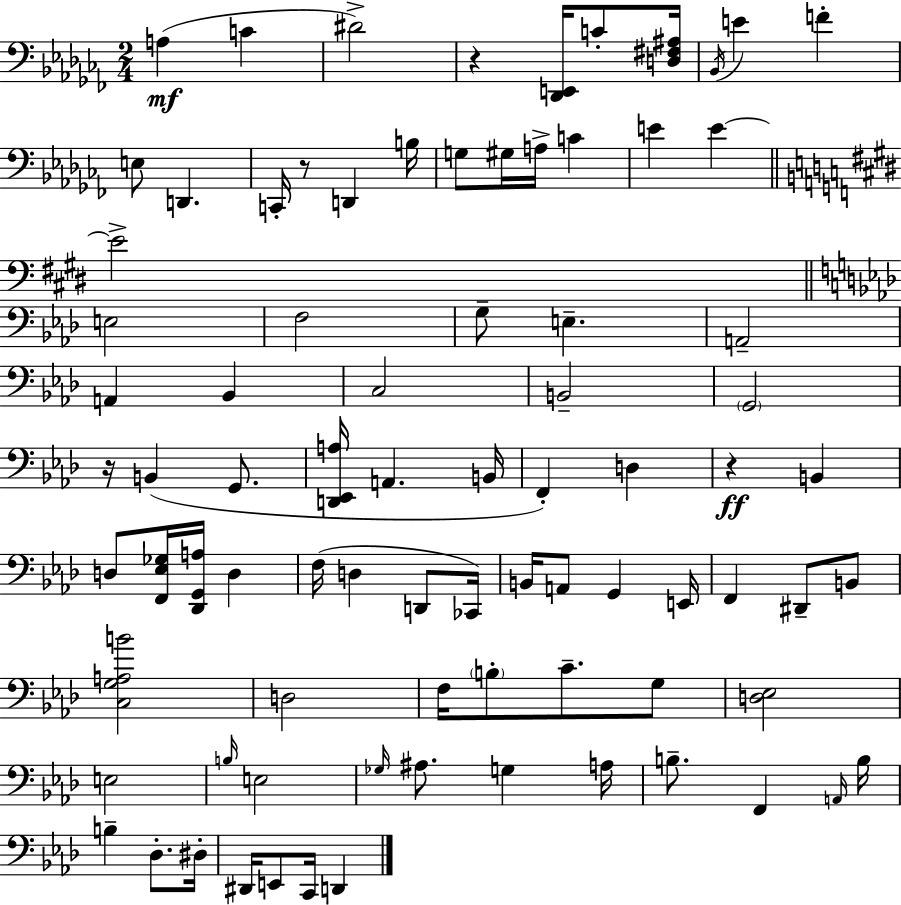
A3/q C4/q D#4/h R/q [Db2,E2]/s C4/e [D3,F#3,A#3]/s {Bb2/s} E4/q F4/q E3/e D2/q. C2/s R/e D2/q B3/s G3/e G#3/s A3/s C4/q E4/q E4/q E4/h E3/h F3/h G3/e E3/q. A2/h A2/q Bb2/q C3/h B2/h G2/h R/s B2/q G2/e. [D2,Eb2,A3]/s A2/q. B2/s F2/q D3/q R/q B2/q D3/e [F2,Eb3,Gb3]/s [Db2,G2,A3]/s D3/q F3/s D3/q D2/e Cb2/s B2/s A2/e G2/q E2/s F2/q D#2/e B2/e [C3,G3,A3,B4]/h D3/h F3/s B3/e C4/e. G3/e [D3,Eb3]/h E3/h {B3/s} E3/h {Gb3/s} A#3/e. G3/q A3/s B3/e. F2/q {A2/s} B3/s B3/q Db3/e. D#3/s D#2/s E2/e C2/s D2/q